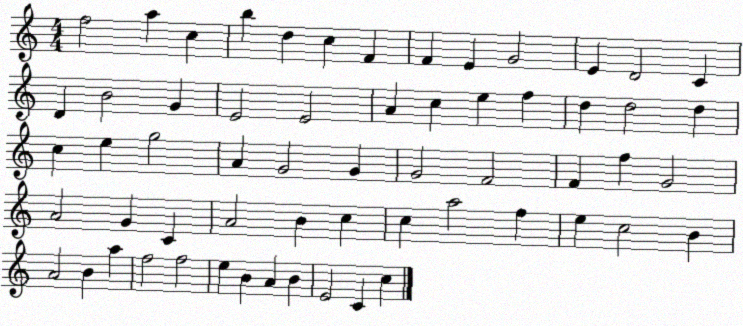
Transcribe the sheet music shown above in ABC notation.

X:1
T:
M:4/4
L:1/8
K:C
f4 a2 c2 | b2 d2 c2 F2 | F2 E2 G4 | E2 D4 C2 |
D2 B4 G2 | E4 E4 | A2 c2 e2 f2 | d2 d4 d2 |
c2 e2 g4 | A2 G4 G2 | G4 F4 | F2 f2 G4 |
A4 G2 C2 | A4 B2 c2 | c2 a4 f2 | e2 c4 B2 |
A4 B2 a2 | f4 f4 | e2 B2 A2 B2 | E4 C2 c2 |]